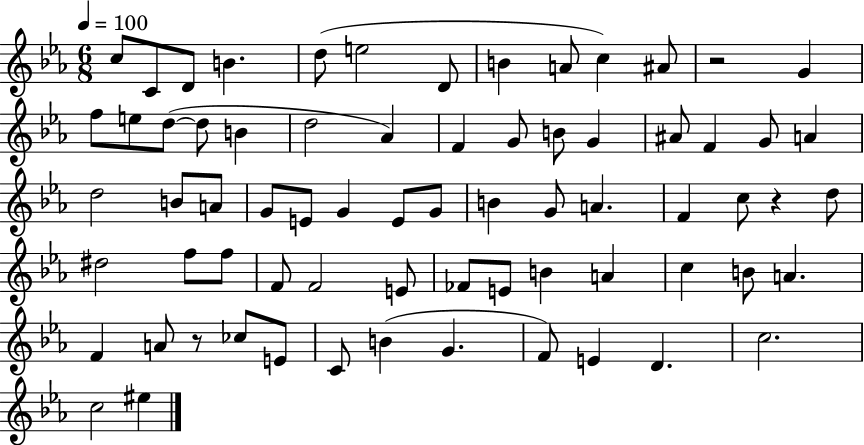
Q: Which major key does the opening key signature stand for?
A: Eb major